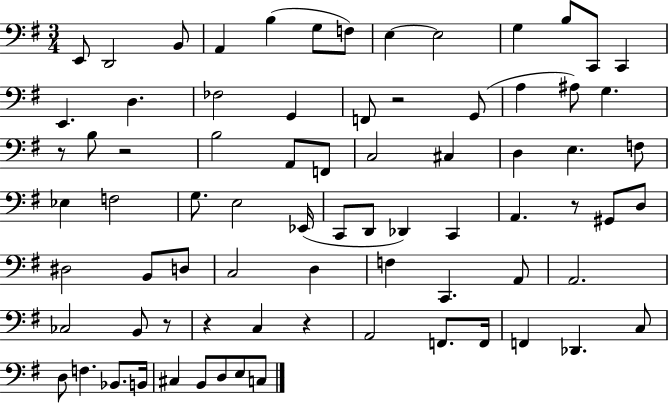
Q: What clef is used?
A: bass